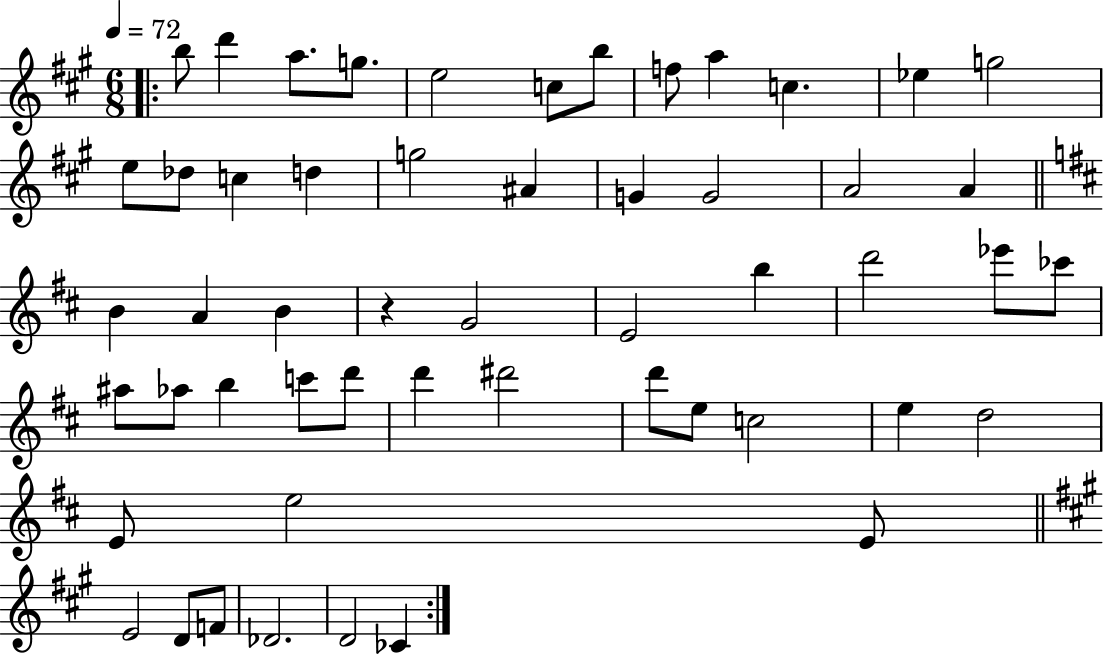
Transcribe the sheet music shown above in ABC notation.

X:1
T:
M:6/8
L:1/8
Q:1/4=72
K:A
|: b d'2 a3/2 =g3/2 | e4 =c b | =f a2 =c3 | _e2 =g4 |
e _d =c2 =d2 | =g4 ^A2 | =G2 =G4 | A4 A2 ||
K:D
B2 A2 B2 | z2 G4 | E4 b2 | d'4 _e' _c' |
^a _a b2 =c' d' | d'2 ^d'4 | d' e =c4 | e2 d4 |
E e4 E ||
K:A
E4 D =F | _D6 | D4 _C2 :|